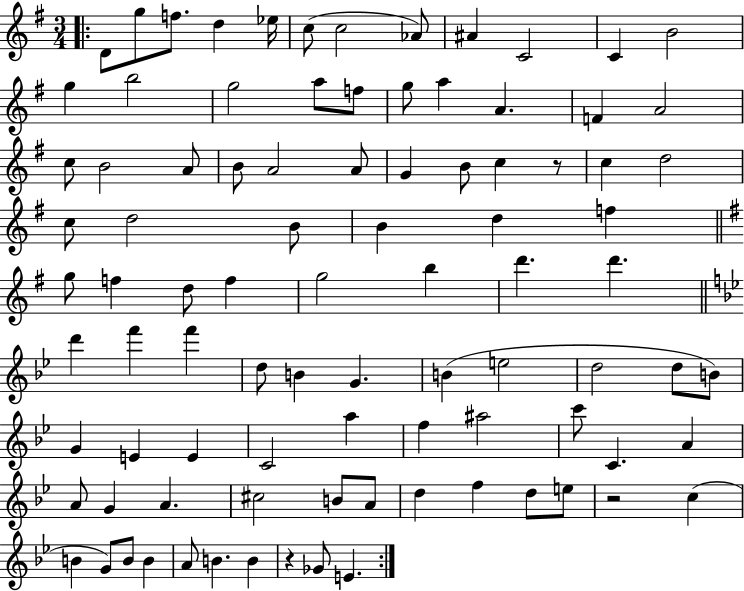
{
  \clef treble
  \numericTimeSignature
  \time 3/4
  \key g \major
  \repeat volta 2 { \bar ".|:" d'8 g''8 f''8. d''4 ees''16 | c''8( c''2 aes'8) | ais'4 c'2 | c'4 b'2 | \break g''4 b''2 | g''2 a''8 f''8 | g''8 a''4 a'4. | f'4 a'2 | \break c''8 b'2 a'8 | b'8 a'2 a'8 | g'4 b'8 c''4 r8 | c''4 d''2 | \break c''8 d''2 b'8 | b'4 d''4 f''4 | \bar "||" \break \key g \major g''8 f''4 d''8 f''4 | g''2 b''4 | d'''4. d'''4. | \bar "||" \break \key bes \major d'''4 f'''4 f'''4 | d''8 b'4 g'4. | b'4( e''2 | d''2 d''8 b'8) | \break g'4 e'4 e'4 | c'2 a''4 | f''4 ais''2 | c'''8 c'4. a'4 | \break a'8 g'4 a'4. | cis''2 b'8 a'8 | d''4 f''4 d''8 e''8 | r2 c''4( | \break b'4 g'8) b'8 b'4 | a'8 b'4. b'4 | r4 ges'8 e'4. | }
}